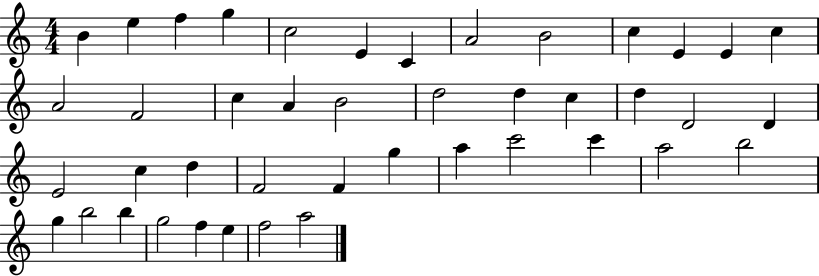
{
  \clef treble
  \numericTimeSignature
  \time 4/4
  \key c \major
  b'4 e''4 f''4 g''4 | c''2 e'4 c'4 | a'2 b'2 | c''4 e'4 e'4 c''4 | \break a'2 f'2 | c''4 a'4 b'2 | d''2 d''4 c''4 | d''4 d'2 d'4 | \break e'2 c''4 d''4 | f'2 f'4 g''4 | a''4 c'''2 c'''4 | a''2 b''2 | \break g''4 b''2 b''4 | g''2 f''4 e''4 | f''2 a''2 | \bar "|."
}